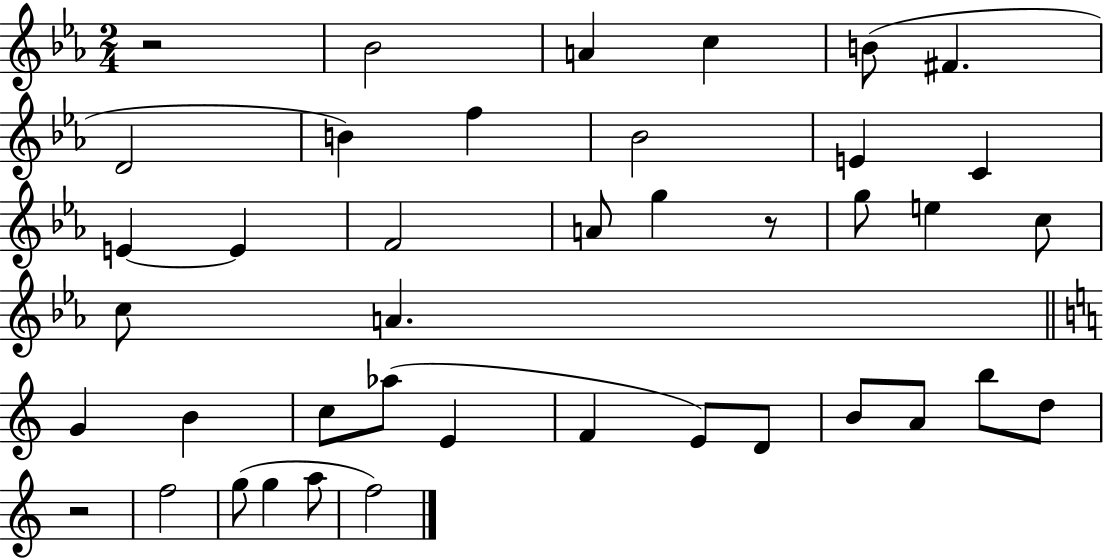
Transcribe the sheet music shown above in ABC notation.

X:1
T:
M:2/4
L:1/8
K:Eb
z4 | B4 | =A2 c2 | (=B ^F3 |
D4 | =B2) f2 | B4 | =E2 C2 |
=E2- =E2 | F4 | =A g2 z | g =e2 c |
c =A3 ||
K:Am
G2 B2 | c (_a E2 | F2 E) D | B A b d |
z4 | f4 | (g g2 a | f4) |]